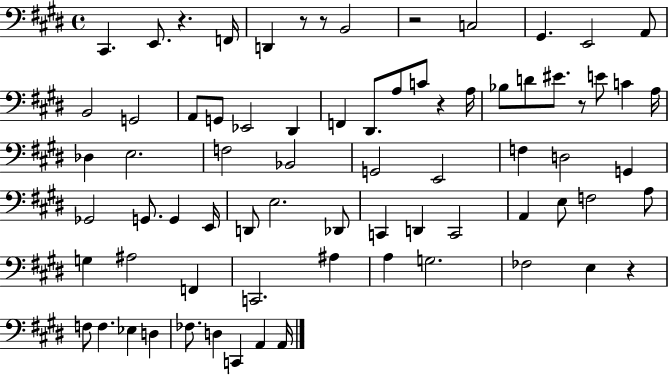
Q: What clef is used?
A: bass